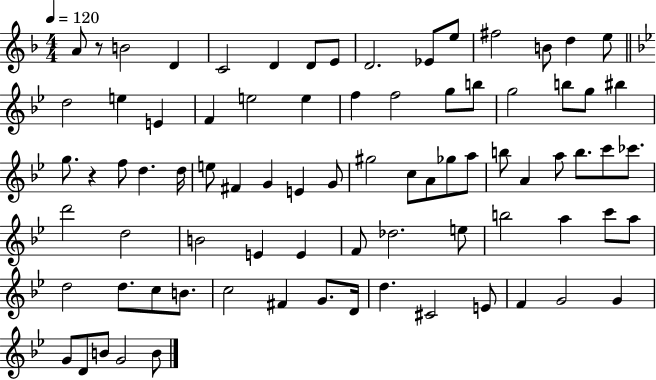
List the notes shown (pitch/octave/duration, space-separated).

A4/e R/e B4/h D4/q C4/h D4/q D4/e E4/e D4/h. Eb4/e E5/e F#5/h B4/e D5/q E5/e D5/h E5/q E4/q F4/q E5/h E5/q F5/q F5/h G5/e B5/e G5/h B5/e G5/e B#5/q G5/e. R/q F5/e D5/q. D5/s E5/e F#4/q G4/q E4/q G4/e G#5/h C5/e A4/e Gb5/e A5/e B5/e A4/q A5/e B5/e. C6/e Cb6/e. D6/h D5/h B4/h E4/q E4/q F4/e Db5/h. E5/e B5/h A5/q C6/e A5/e D5/h D5/e. C5/e B4/e. C5/h F#4/q G4/e. D4/s D5/q. C#4/h E4/e F4/q G4/h G4/q G4/e D4/e B4/e G4/h B4/e